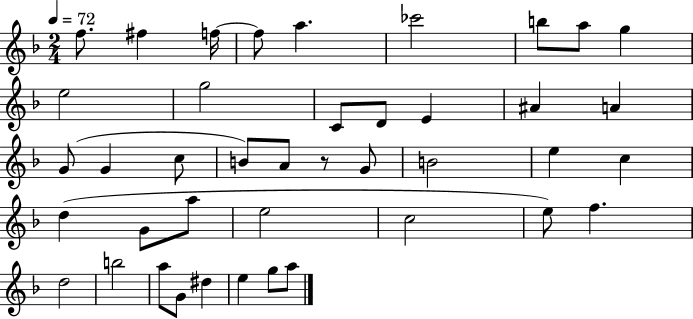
{
  \clef treble
  \numericTimeSignature
  \time 2/4
  \key f \major
  \tempo 4 = 72
  f''8. fis''4 f''16~ | f''8 a''4. | ces'''2 | b''8 a''8 g''4 | \break e''2 | g''2 | c'8 d'8 e'4 | ais'4 a'4 | \break g'8( g'4 c''8 | b'8) a'8 r8 g'8 | b'2 | e''4 c''4 | \break d''4( g'8 a''8 | e''2 | c''2 | e''8) f''4. | \break d''2 | b''2 | a''8 g'8 dis''4 | e''4 g''8 a''8 | \break \bar "|."
}